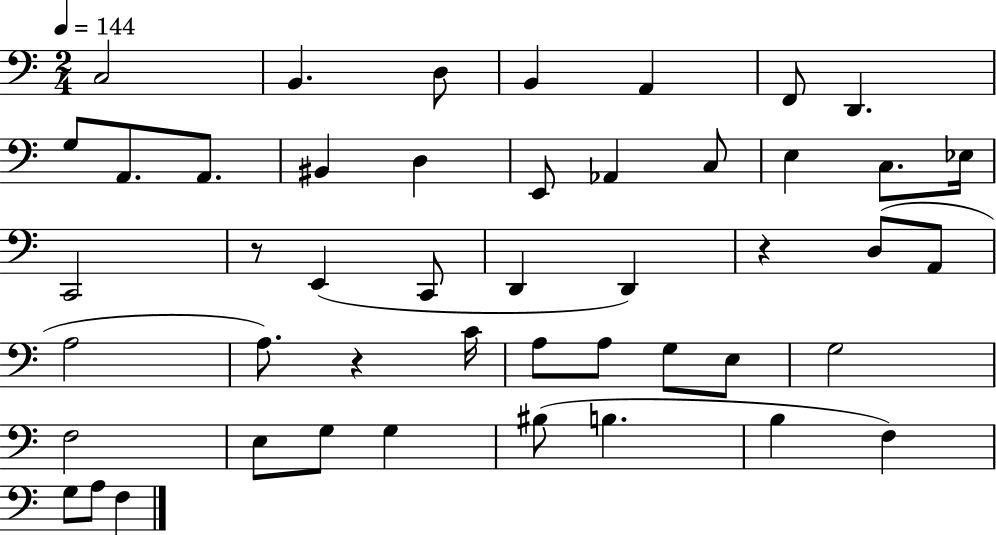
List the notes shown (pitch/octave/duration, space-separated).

C3/h B2/q. D3/e B2/q A2/q F2/e D2/q. G3/e A2/e. A2/e. B#2/q D3/q E2/e Ab2/q C3/e E3/q C3/e. Eb3/s C2/h R/e E2/q C2/e D2/q D2/q R/q D3/e A2/e A3/h A3/e. R/q C4/s A3/e A3/e G3/e E3/e G3/h F3/h E3/e G3/e G3/q B#3/e B3/q. B3/q F3/q G3/e A3/e F3/q